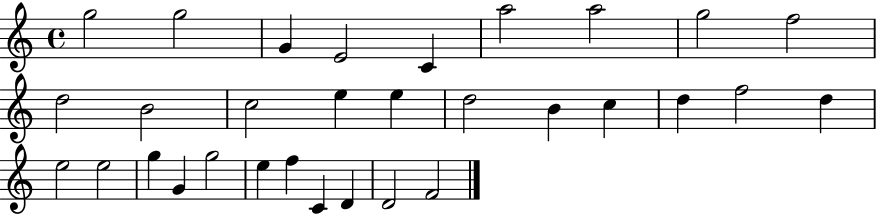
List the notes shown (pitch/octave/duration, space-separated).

G5/h G5/h G4/q E4/h C4/q A5/h A5/h G5/h F5/h D5/h B4/h C5/h E5/q E5/q D5/h B4/q C5/q D5/q F5/h D5/q E5/h E5/h G5/q G4/q G5/h E5/q F5/q C4/q D4/q D4/h F4/h